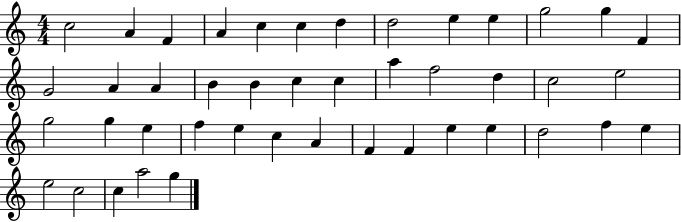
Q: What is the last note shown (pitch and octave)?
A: G5